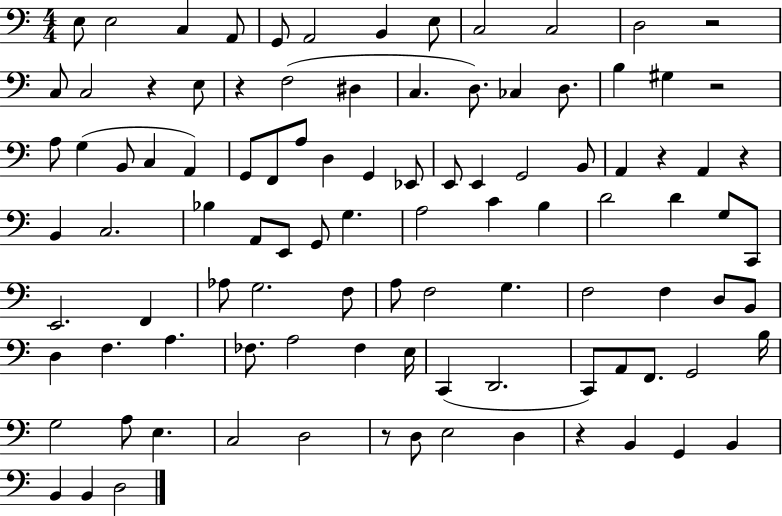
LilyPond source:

{
  \clef bass
  \numericTimeSignature
  \time 4/4
  \key c \major
  e8 e2 c4 a,8 | g,8 a,2 b,4 e8 | c2 c2 | d2 r2 | \break c8 c2 r4 e8 | r4 f2( dis4 | c4. d8.) ces4 d8. | b4 gis4 r2 | \break a8 g4( b,8 c4 a,4) | g,8 f,8 a8 d4 g,4 ees,8 | e,8 e,4 g,2 b,8 | a,4 r4 a,4 r4 | \break b,4 c2. | bes4 a,8 e,8 g,8 g4. | a2 c'4 b4 | d'2 d'4 g8 c,8 | \break e,2. f,4 | aes8 g2. f8 | a8 f2 g4. | f2 f4 d8 b,8 | \break d4 f4. a4. | fes8. a2 fes4 e16 | c,4( d,2. | c,8) a,8 f,8. g,2 b16 | \break g2 a8 e4. | c2 d2 | r8 d8 e2 d4 | r4 b,4 g,4 b,4 | \break b,4 b,4 d2 | \bar "|."
}